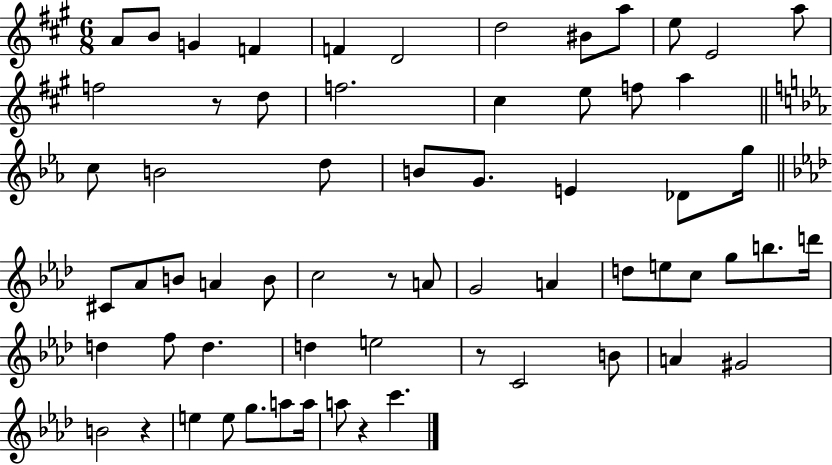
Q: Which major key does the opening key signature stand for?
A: A major